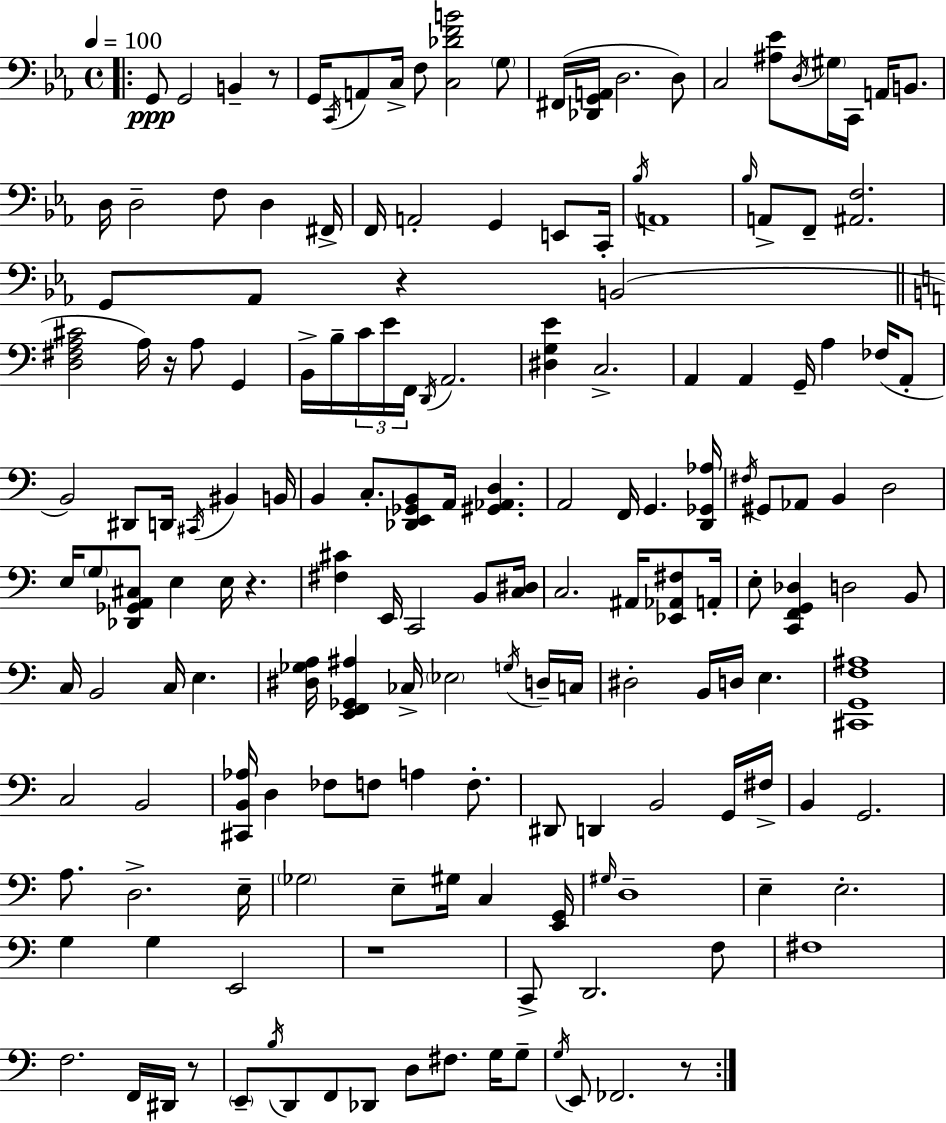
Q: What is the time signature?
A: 4/4